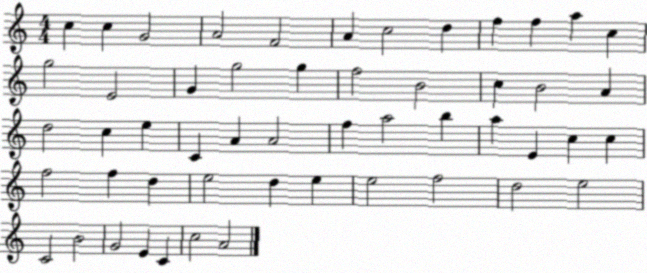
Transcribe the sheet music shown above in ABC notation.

X:1
T:
M:4/4
L:1/8
K:C
c2 c2 G4 | A4 F4 | A2 c4 d2 | f2 f2 a2 c2 |
g4 E4 | G2 g4 g2 | f4 B4 | c2 B4 A2 |
d4 c2 e2 | C2 A2 A4 | f2 a4 b2 | a2 E2 c2 c2 |
f4 f2 d2 | e4 d2 e2 | e4 f4 | d4 e4 |
C4 B4 | G4 E2 C2 | c4 A4 |]